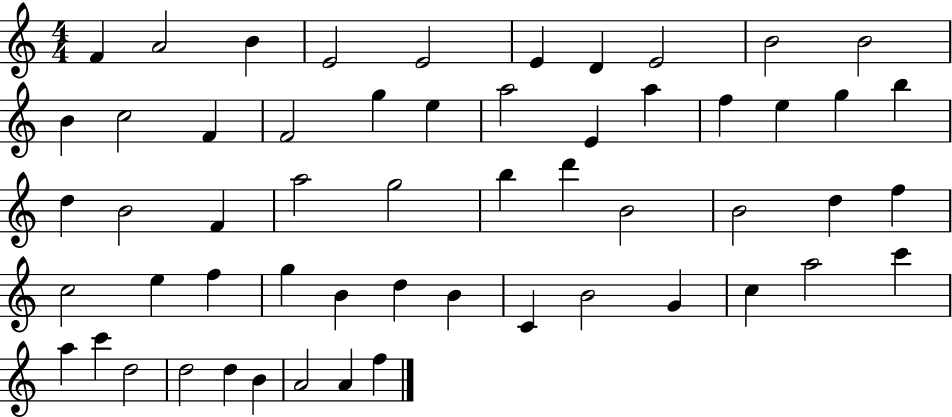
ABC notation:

X:1
T:
M:4/4
L:1/8
K:C
F2 A4 B2 | E4 E4 | E2 D2 E4 | B4 B4 |
B2 c4 F2 | F4 g2 e2 | a4 E2 a2 | f2 e2 g2 b2 |
d2 B4 F2 | a4 g4 | b2 d'2 B4 | B4 d2 f2 |
c4 e2 f2 | g2 B2 d2 B2 | C2 B4 G2 | c2 a4 c'2 |
a2 c'2 d4 | d4 d2 B2 | A4 A2 f2 |]